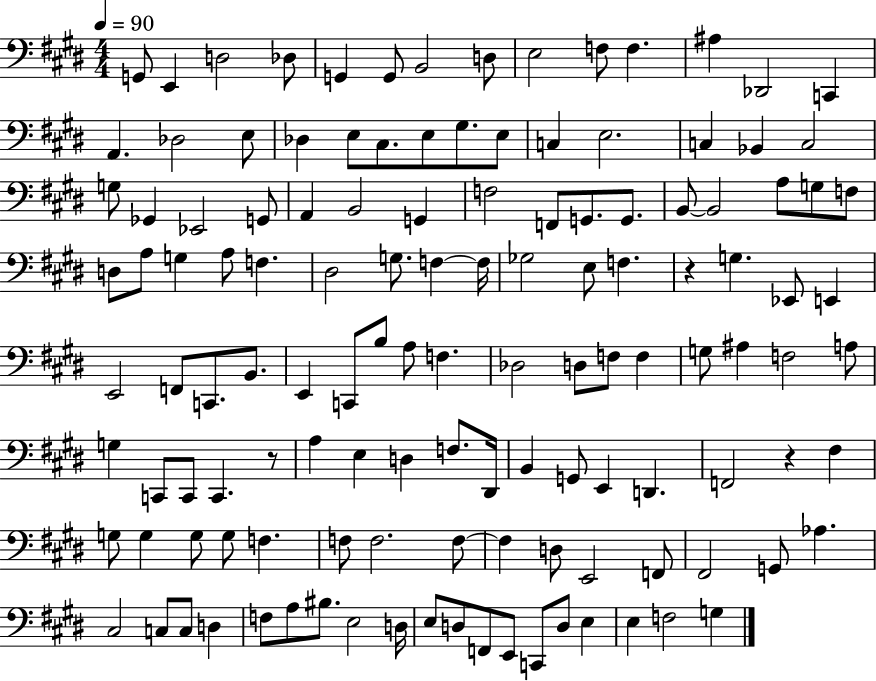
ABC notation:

X:1
T:
M:4/4
L:1/8
Q:1/4=90
K:E clef=bass
=G,, E,,2 =D,4 _D, | =G,,2 =G,, B,,4 =D, | E,4 =F, =F,3 | ^A,2 _D,,4 =C,,2 |
A,,3 _D,4 E, | _D,2 E, C,3/2 E, G,3/2 E, | =C,2 E,6 | =C,2 _B,,2 =C,4 |
=G, _G,,2 _E,,4 =G,, | A,,2 B,,4 =G,,2 | =F,4 =F,, =G,,3/2 =G,,3/2 | B,,- B,,4 A, =G, =F, |
=D, A, =G,2 A, =F,3 | D,4 =G,3/2 =F,2- =F,/2 | _G,4 E, =F,3 | z2 =G,3 _E,, =E,,2 |
E,,4 =F,, =C,,3/2 B,,3/2 | E,,2 =C,, B, A, =F,3 | _D,4 =D, =F, =F,2 | =G, ^A,2 =F,4 =A, |
=G,2 =C,, =C,, =C,,3 z | A,2 E,2 =D,2 =F,3/2 ^D,,/2 | B,,2 =G,, E,,2 =D,,3 | =F,,4 z2 ^F,2 |
=G, =G,2 =G, =G, =F,3 | =F, =F,6 =F,- | =F,2 =D, E,,4 =F,, | F,,4 =G,, _A,3 |
C,4 =C, =C, =D,2 | =F, A, ^B,3/2 E,4 =D,/2 | E, =D, =F,, E,, =C,, =D, E,2 | E,2 =F,4 =G,2 |]